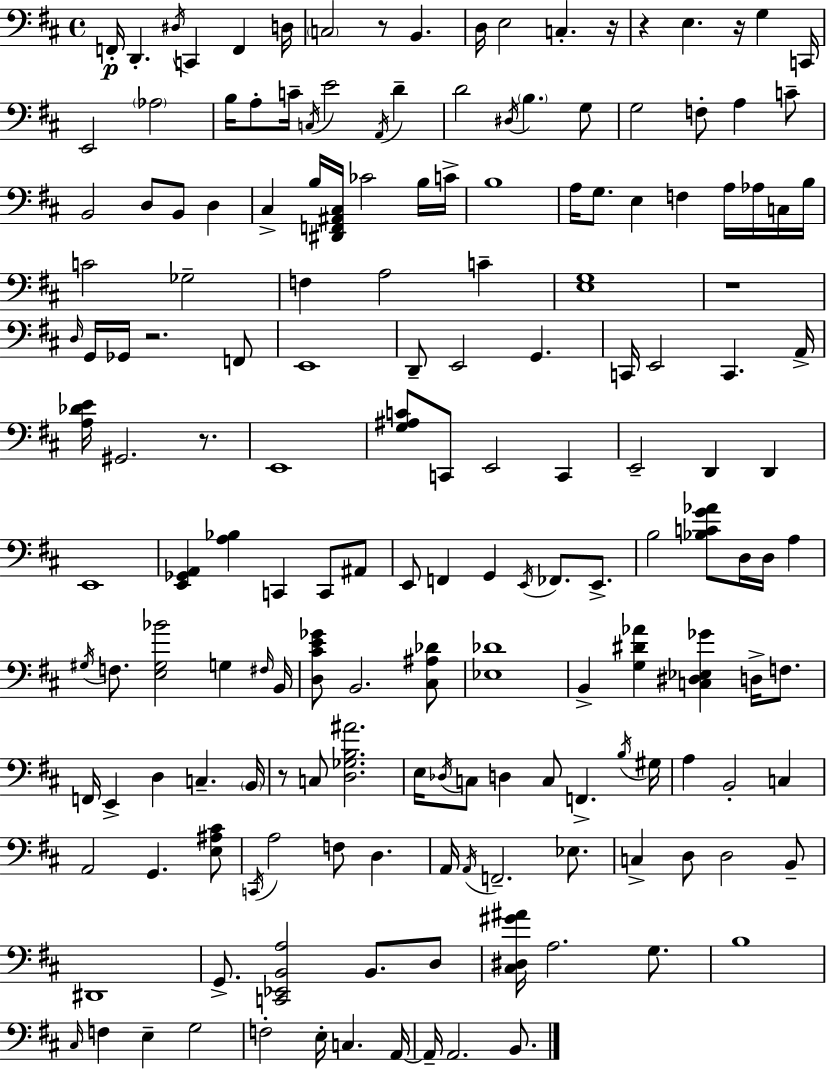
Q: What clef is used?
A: bass